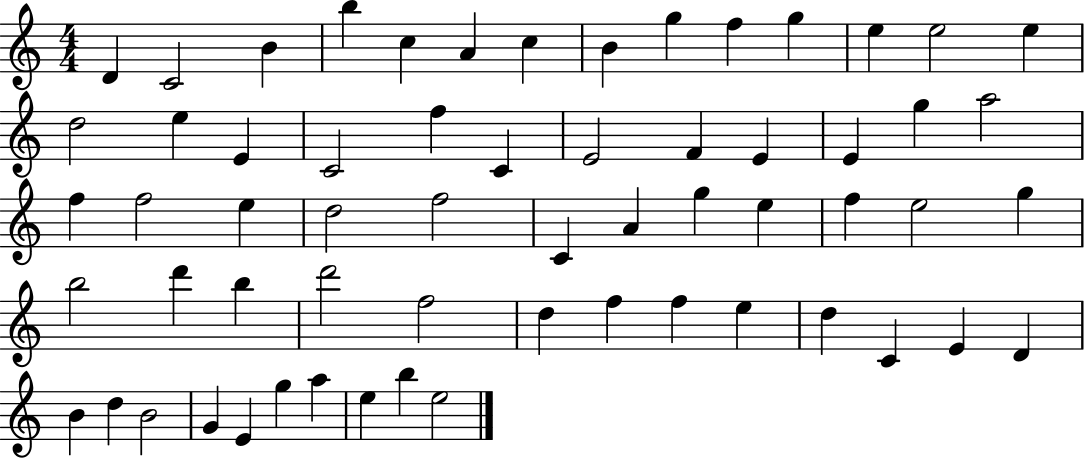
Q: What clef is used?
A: treble